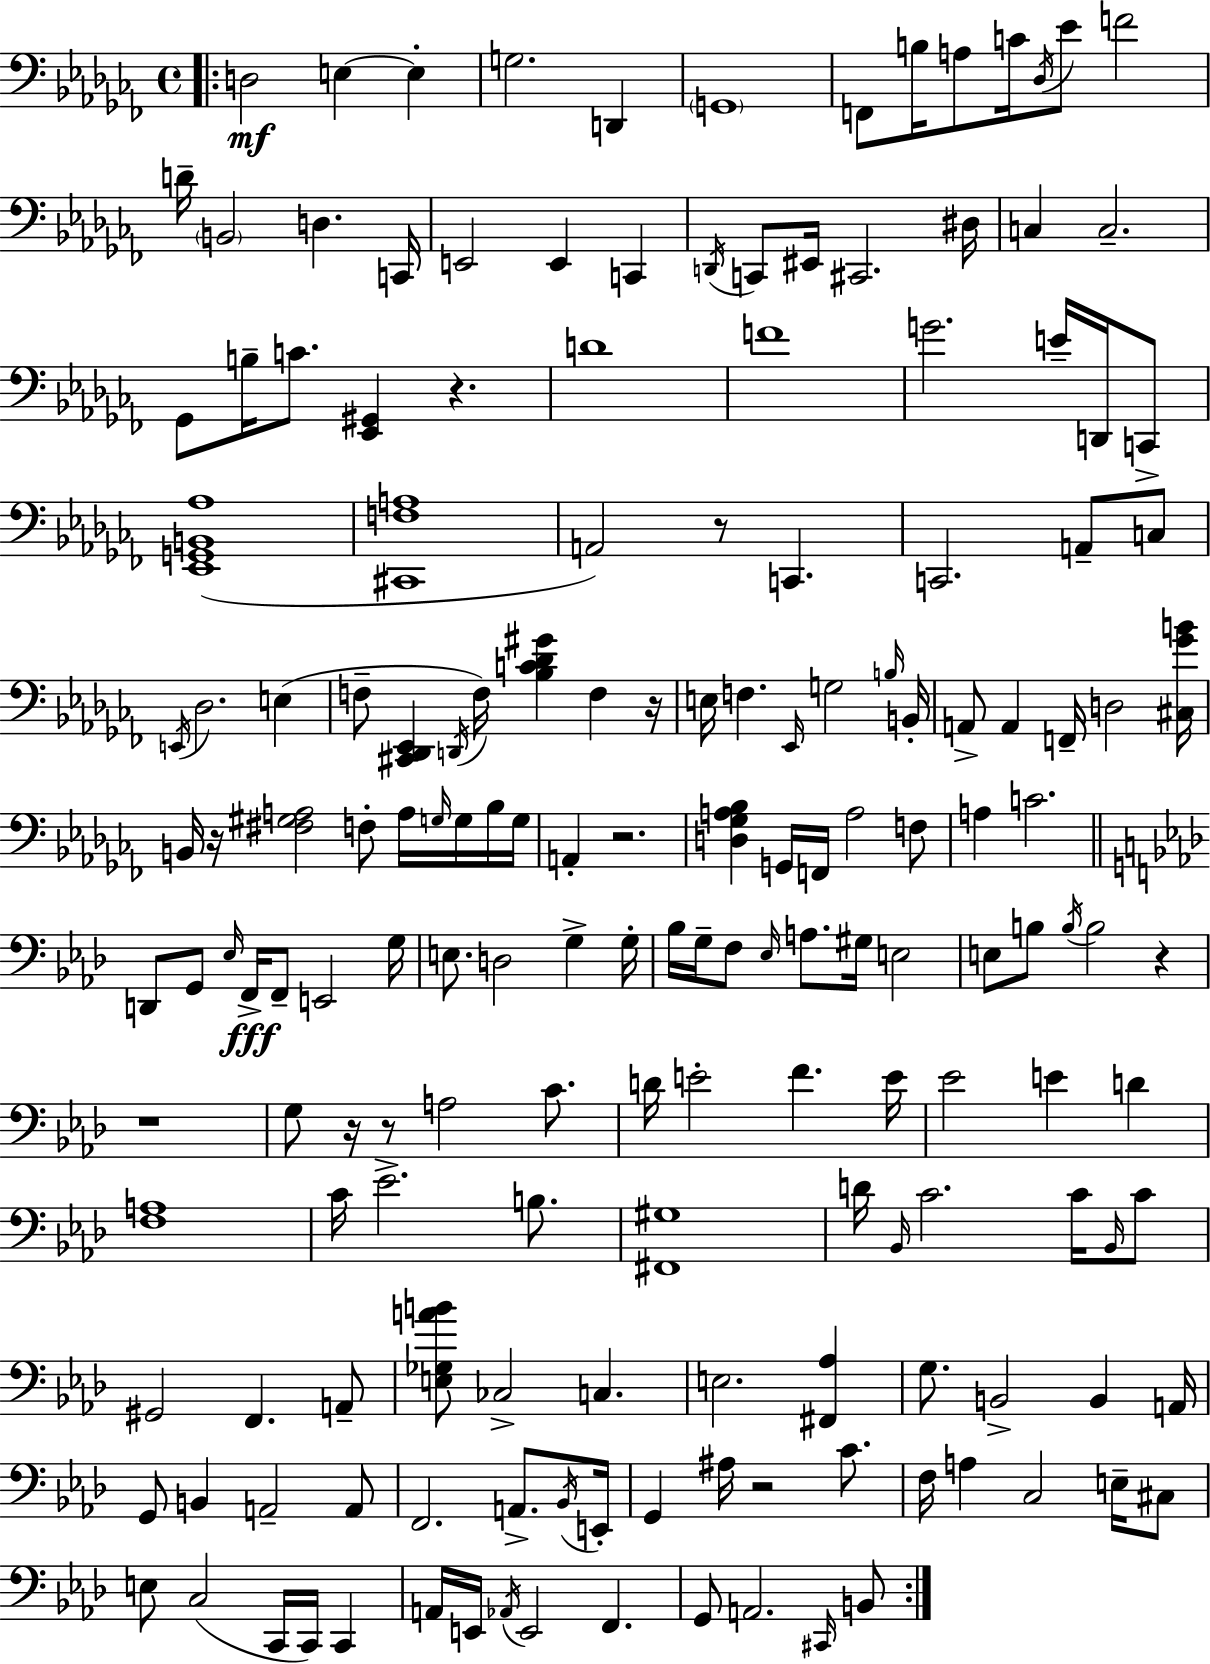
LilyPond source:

{
  \clef bass
  \time 4/4
  \defaultTimeSignature
  \key aes \minor
  \repeat volta 2 { \bar ".|:" d2\mf e4~ e4-. | g2. d,4 | \parenthesize g,1 | f,8 b16 a8 c'16 \acciaccatura { des16 } ees'8 f'2 | \break d'16-- \parenthesize b,2 d4. c,16 | e,2 e,4 c,4 | \acciaccatura { d,16 } c,8 eis,16 cis,2. dis16 | c4 c2.-- | \break ges,8 b16-- c'8. <ees, gis,>4 r4. | d'1 | f'1 | g'2. e'16-- d,16 c,8-> | \break <ees, g, b, aes>1( | <cis, f a>1 | a,2) r8 c,4. | c,2. a,8-- c8 | \break \acciaccatura { e,16 } des2. e4( | f8-- <cis, des, ees,>4 \acciaccatura { d,16 }) f16 <bes c' des' gis'>4 f4 r16 | e16 f4. \grace { ees,16 } g2 \grace { b16 } b,16-. | a,8-> a,4 f,16-- d2 <cis ges' b'>16 | \break b,16 r16 <fis gis a>2 f8-. a16 \grace { g16 } g16 bes16 g16 | a,4-. r2. | <d ges a bes>4 g,16 f,16 a2 f8 | a4 c'2. | \break \bar "||" \break \key f \minor d,8 g,8 \grace { ees16 }\fff f,16-> f,8-- e,2 g16 | e8. d2 g4-> g16-. | bes16 g16-- f8 \grace { ees16 } a8. gis16 e2 | e8 b8 \acciaccatura { b16 } b2 r4 | \break r1 | g8 r16 r8 a2 c'8. | d'16 e'2-. f'4. e'16 | ees'2 e'4 d'4 | \break <f a>1 | c'16 ees'2.-> b8. | <fis, gis>1 | d'16 \grace { bes,16 } c'2. c'16 \grace { bes,16 } c'8 | \break gis,2 f,4. a,8-- | <e ges a' b'>8 ces2-> c4. | e2. <fis, aes>4 | g8. b,2-> b,4 a,16 | \break g,8 b,4 a,2-- a,8 | f,2. a,8.-> \acciaccatura { bes,16 } e,16-. | g,4 ais16 r2 c'8. | f16 a4 c2 e16-- cis8 | \break e8 c2( c,16 c,16) c,4 | a,16 e,16 \acciaccatura { aes,16 } e,2 f,4. | g,8 a,2. \grace { cis,16 } b,8 | }
}